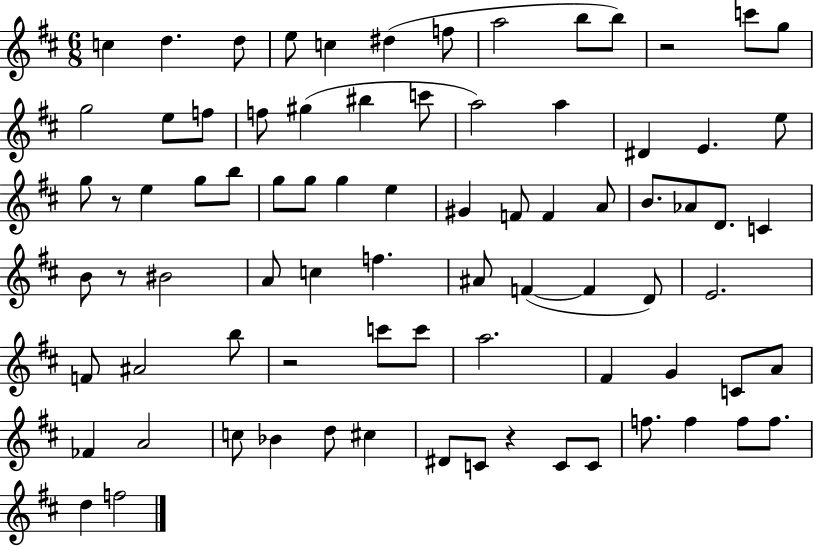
C5/q D5/q. D5/e E5/e C5/q D#5/q F5/e A5/h B5/e B5/e R/h C6/e G5/e G5/h E5/e F5/e F5/e G#5/q B#5/q C6/e A5/h A5/q D#4/q E4/q. E5/e G5/e R/e E5/q G5/e B5/e G5/e G5/e G5/q E5/q G#4/q F4/e F4/q A4/e B4/e. Ab4/e D4/e. C4/q B4/e R/e B#4/h A4/e C5/q F5/q. A#4/e F4/q F4/q D4/e E4/h. F4/e A#4/h B5/e R/h C6/e C6/e A5/h. F#4/q G4/q C4/e A4/e Fb4/q A4/h C5/e Bb4/q D5/e C#5/q D#4/e C4/e R/q C4/e C4/e F5/e. F5/q F5/e F5/e. D5/q F5/h